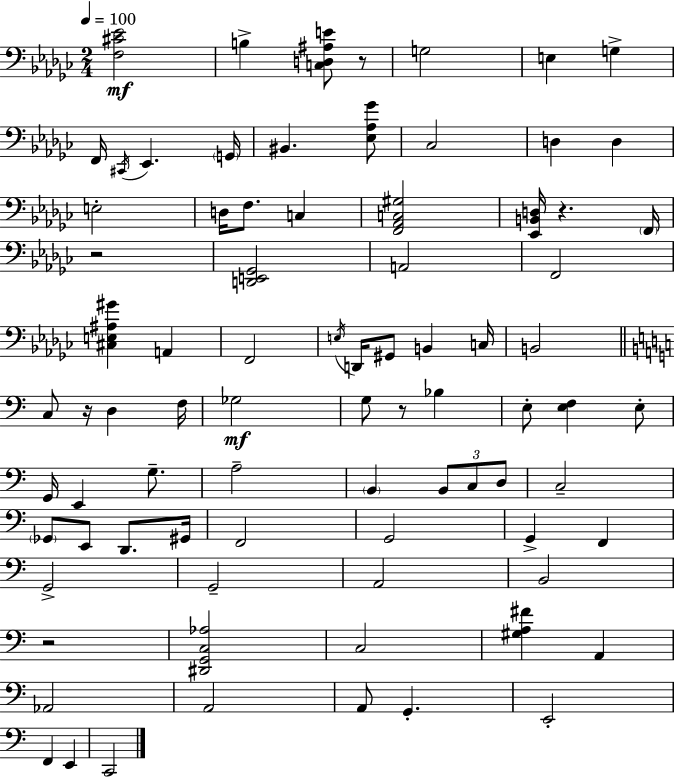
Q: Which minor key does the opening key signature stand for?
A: Eb minor